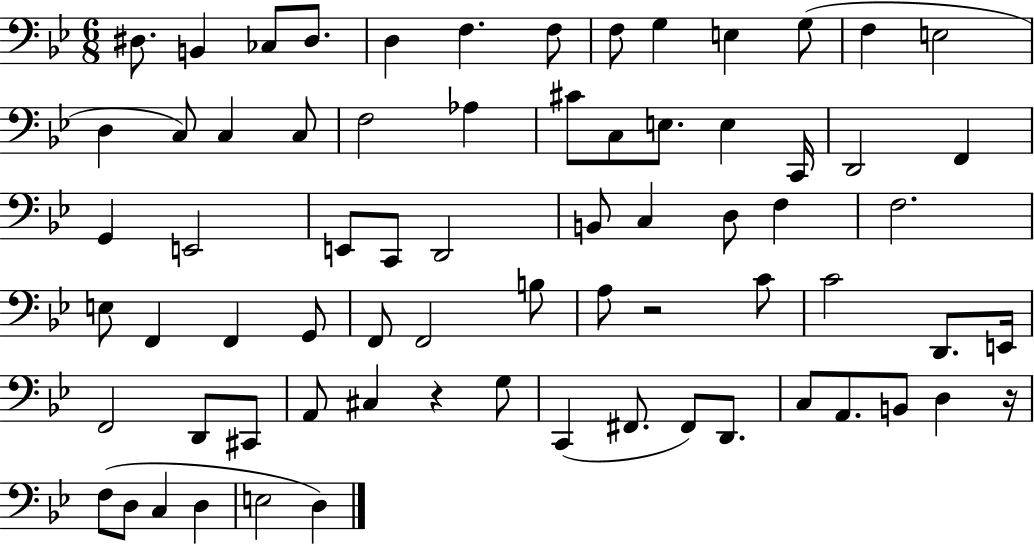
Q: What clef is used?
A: bass